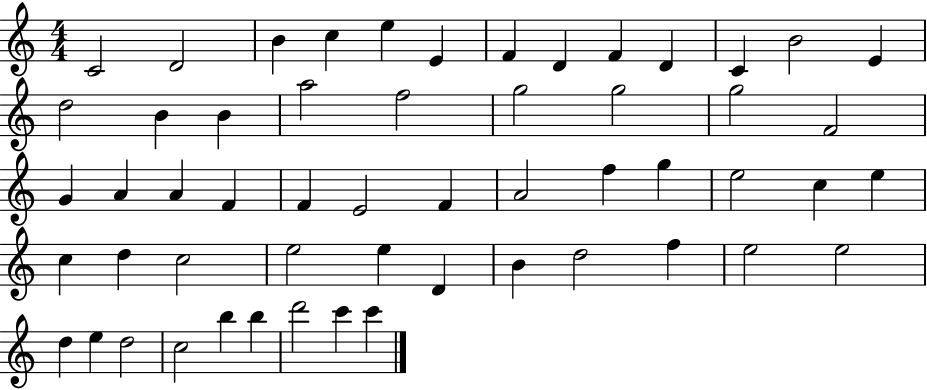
X:1
T:
M:4/4
L:1/8
K:C
C4 D4 | B2 c2 e2 E2 | F2 D2 F2 D2 | C2 B4 E2 |
d4 B2 B2 | a4 f4 | g4 g4 | g4 F4 |
G2 A2 A2 F2 | F2 E4 F2 | A4 f2 g2 | e4 c2 e2 |
c2 d2 c4 | e4 e2 D2 | B2 d4 f2 | e4 e4 |
d2 e2 d4 | c4 b2 b2 | d'4 c'2 c'2 |]